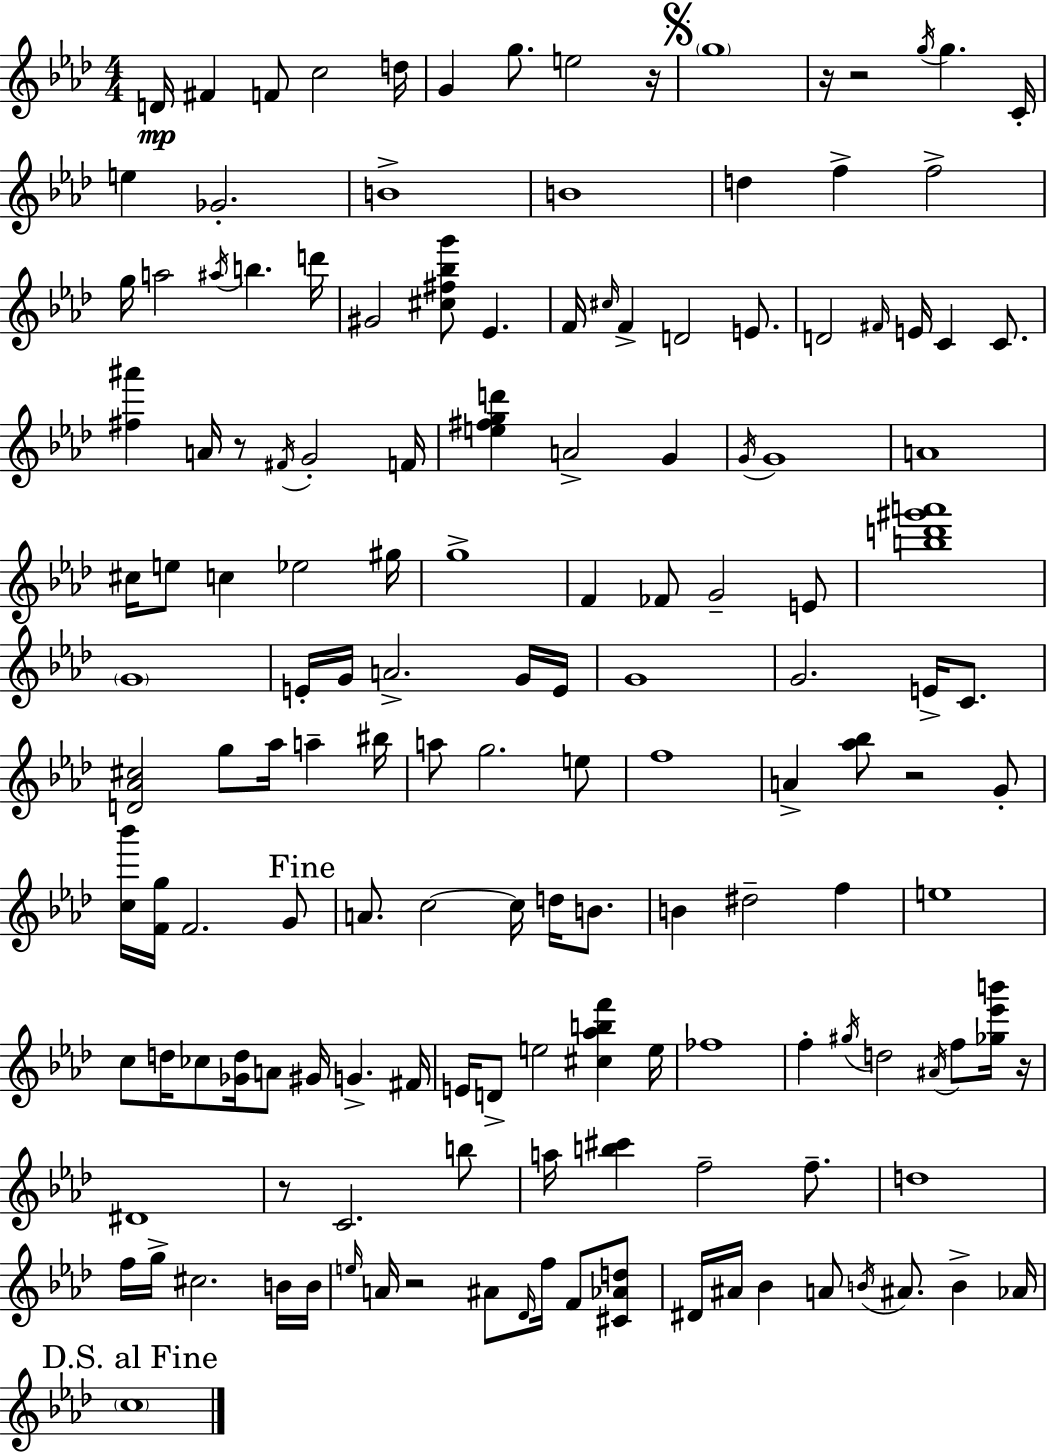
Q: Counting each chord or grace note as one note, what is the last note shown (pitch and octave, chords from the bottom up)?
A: C5